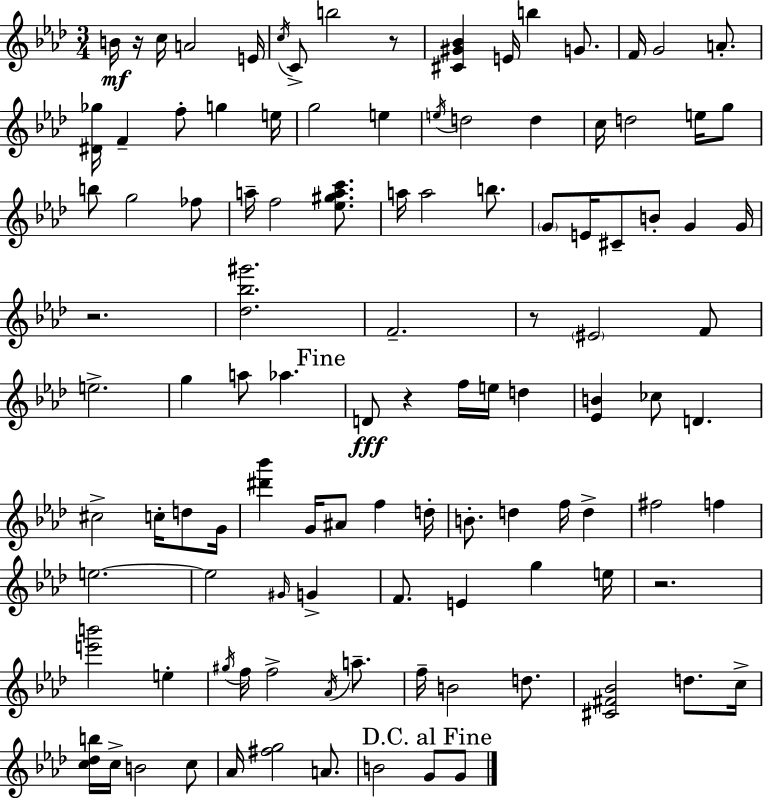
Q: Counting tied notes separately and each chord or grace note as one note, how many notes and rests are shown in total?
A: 110